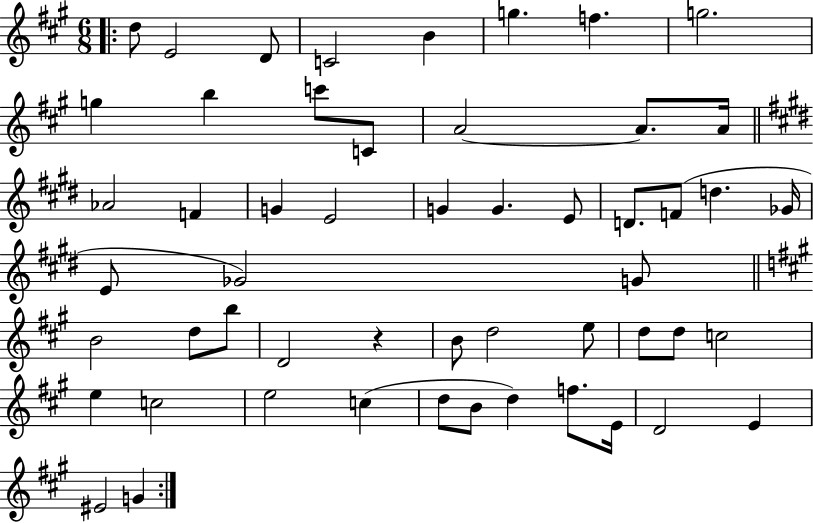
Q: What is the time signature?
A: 6/8